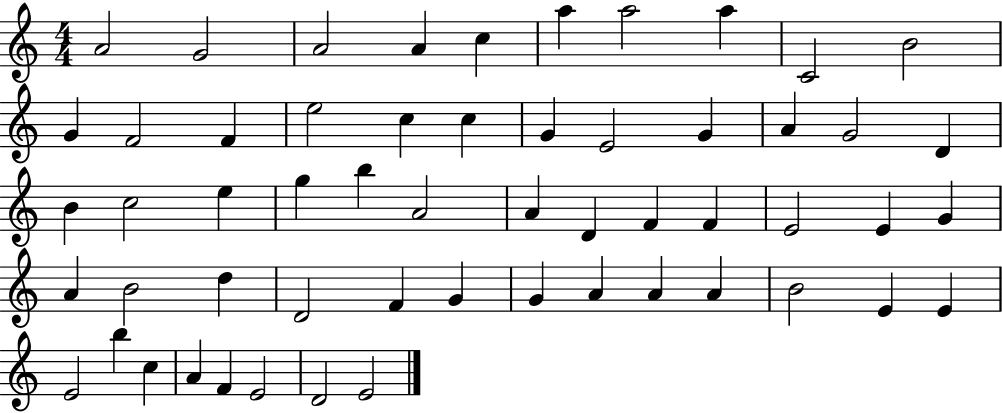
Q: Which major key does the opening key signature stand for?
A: C major